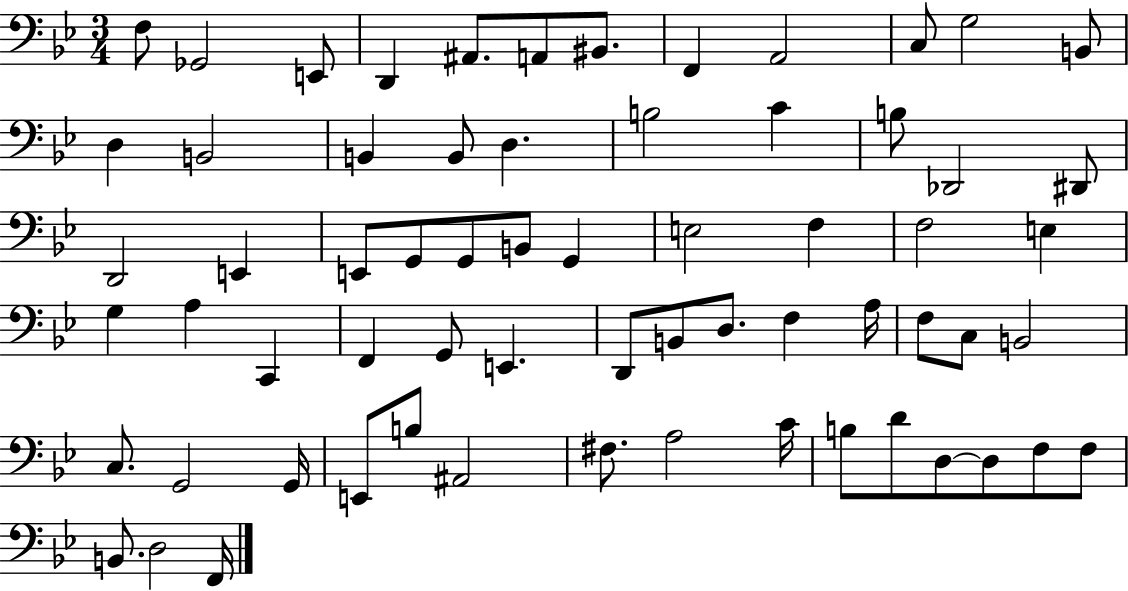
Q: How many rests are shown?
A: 0